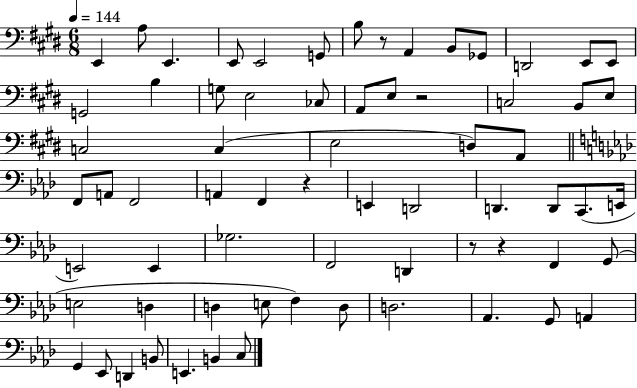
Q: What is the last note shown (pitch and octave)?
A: C3